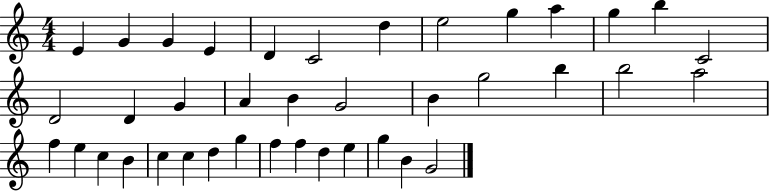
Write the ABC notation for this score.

X:1
T:
M:4/4
L:1/8
K:C
E2 G2 G2 E2 | D2 C4 d2 | e4 g2 a2 | g2 b2 C4 |
D4 D2 G2 | A2 B2 G4 | B2 g4 b2 | b4 a4 |
f2 e2 c2 B2 | c2 c2 d2 g2 | f2 f2 d2 e2 | g2 B2 G4 |]